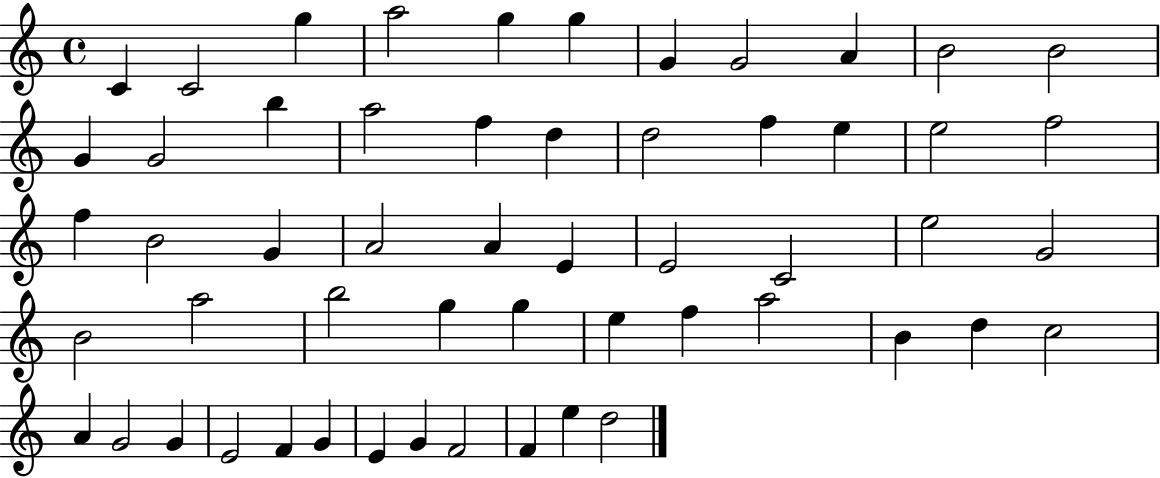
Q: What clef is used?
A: treble